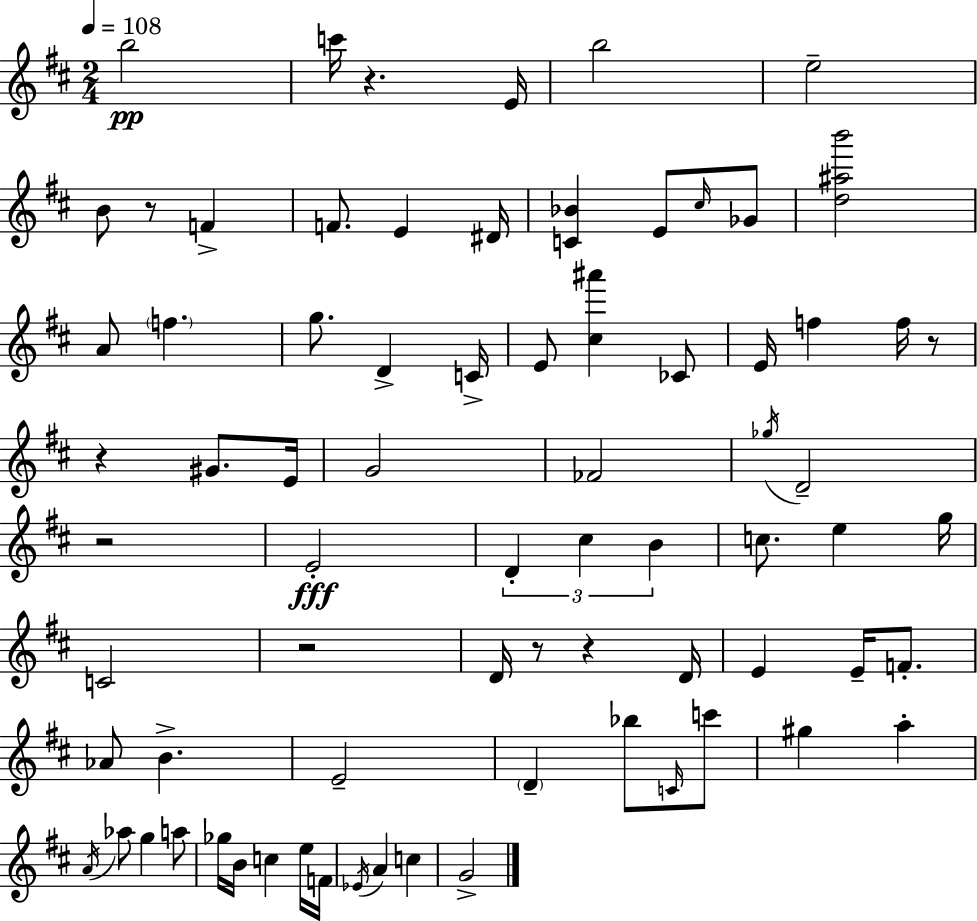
B5/h C6/s R/q. E4/s B5/h E5/h B4/e R/e F4/q F4/e. E4/q D#4/s [C4,Bb4]/q E4/e {C#5/s} Gb4/e [D5,A#5,B6]/h A4/e F5/q. G5/e. D4/q C4/s E4/e [C#5,A#6]/q Cb4/e E4/s F5/q F5/s R/e R/q G#4/e. E4/s G4/h Fb4/h {Gb5/s} D4/h R/h E4/h 3(D4/q C#5/q B4/q) C5/e. E5/q G5/s C4/h R/h D4/s R/e R/q D4/s E4/q E4/s F4/e. Ab4/e B4/q. E4/h D4/q Bb5/e {C4/s} C6/e G#5/q A5/q {A4/s} Ab5/e G5/q A5/e Gb5/s B4/s C5/q E5/s F4/s {Eb4/s} A4/q C5/q G4/h